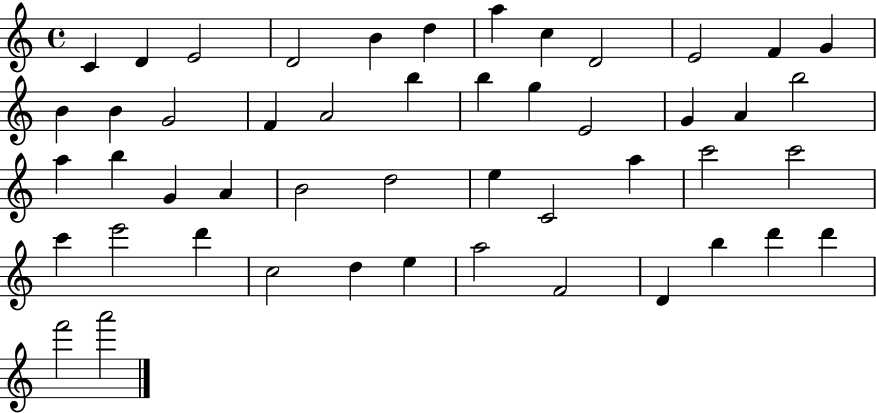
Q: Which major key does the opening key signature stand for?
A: C major